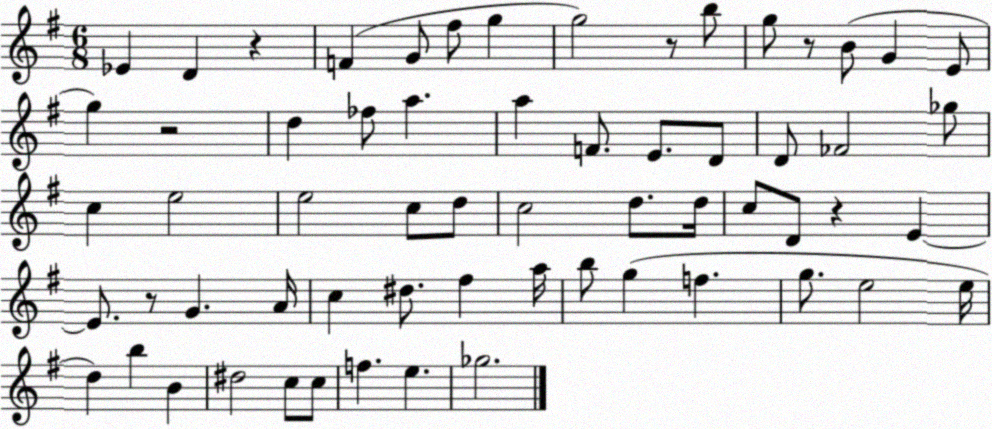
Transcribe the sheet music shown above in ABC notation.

X:1
T:
M:6/8
L:1/8
K:G
_E2 D2 z2 | (=F2 G ^f g2 | g4) z b | g z (B G2 E |
g2) z4 | d2 _f a3 | a2 =F3/2 E3/2 D | D _F4 _g |
c2 e4 | e4 c d | c4 d3/2 d/2 | c D z2 E2- |
E3/2 z G3 A/2 | c2 ^d3/2 f2 a/2 | b (g2 =f3 | g3/2 e4 e/2 |
d2) b2 B2 | ^d4 c c | =f3 e3 | _g6 |]